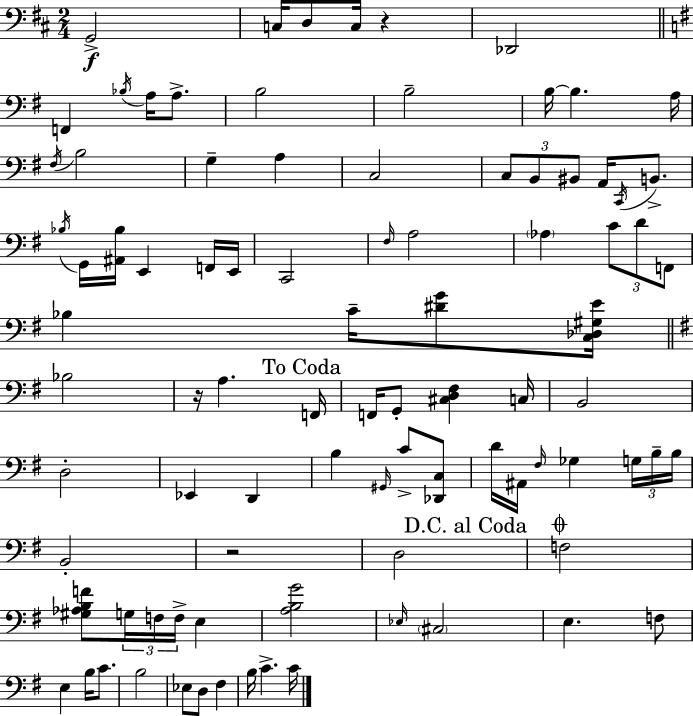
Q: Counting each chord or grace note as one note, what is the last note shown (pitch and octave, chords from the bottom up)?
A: C4